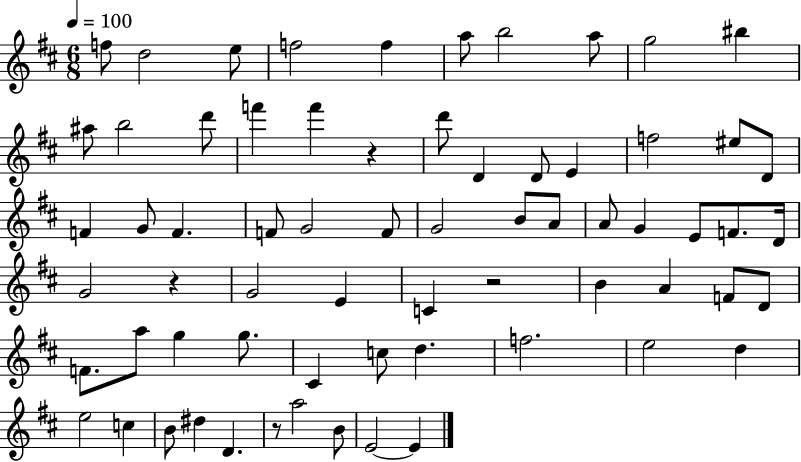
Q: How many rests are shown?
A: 4